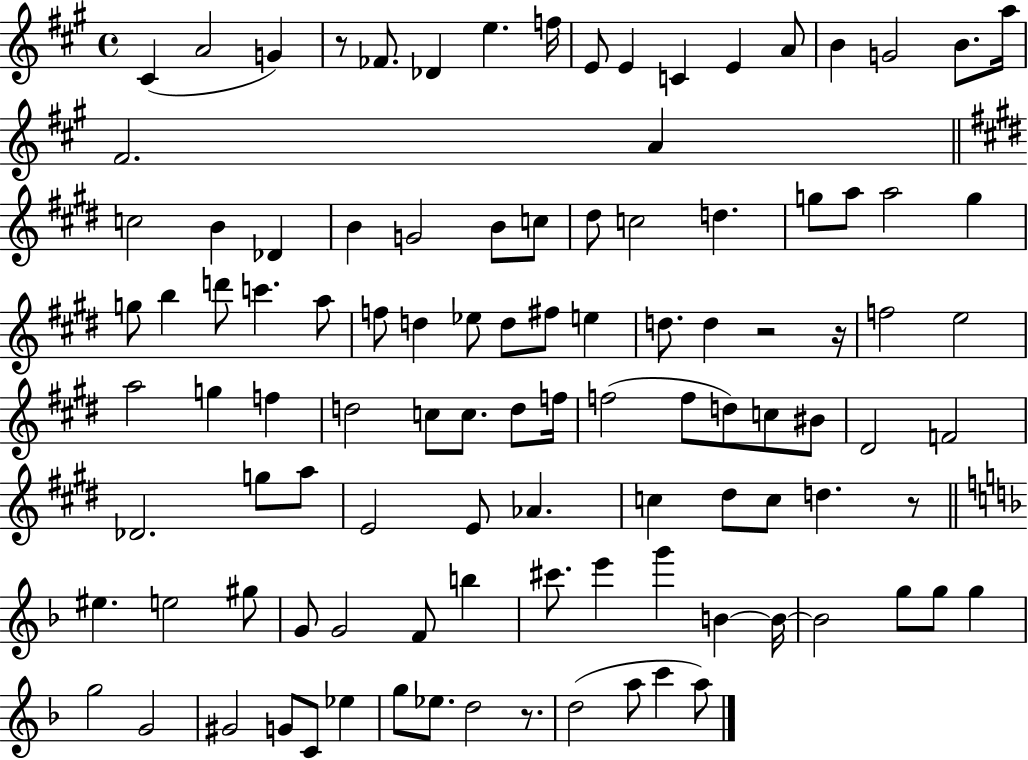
{
  \clef treble
  \time 4/4
  \defaultTimeSignature
  \key a \major
  cis'4( a'2 g'4) | r8 fes'8. des'4 e''4. f''16 | e'8 e'4 c'4 e'4 a'8 | b'4 g'2 b'8. a''16 | \break fis'2. a'4 | \bar "||" \break \key e \major c''2 b'4 des'4 | b'4 g'2 b'8 c''8 | dis''8 c''2 d''4. | g''8 a''8 a''2 g''4 | \break g''8 b''4 d'''8 c'''4. a''8 | f''8 d''4 ees''8 d''8 fis''8 e''4 | d''8. d''4 r2 r16 | f''2 e''2 | \break a''2 g''4 f''4 | d''2 c''8 c''8. d''8 f''16 | f''2( f''8 d''8) c''8 bis'8 | dis'2 f'2 | \break des'2. g''8 a''8 | e'2 e'8 aes'4. | c''4 dis''8 c''8 d''4. r8 | \bar "||" \break \key f \major eis''4. e''2 gis''8 | g'8 g'2 f'8 b''4 | cis'''8. e'''4 g'''4 b'4~ b'16~ | b'2 g''8 g''8 g''4 | \break g''2 g'2 | gis'2 g'8 c'8 ees''4 | g''8 ees''8. d''2 r8. | d''2( a''8 c'''4 a''8) | \break \bar "|."
}